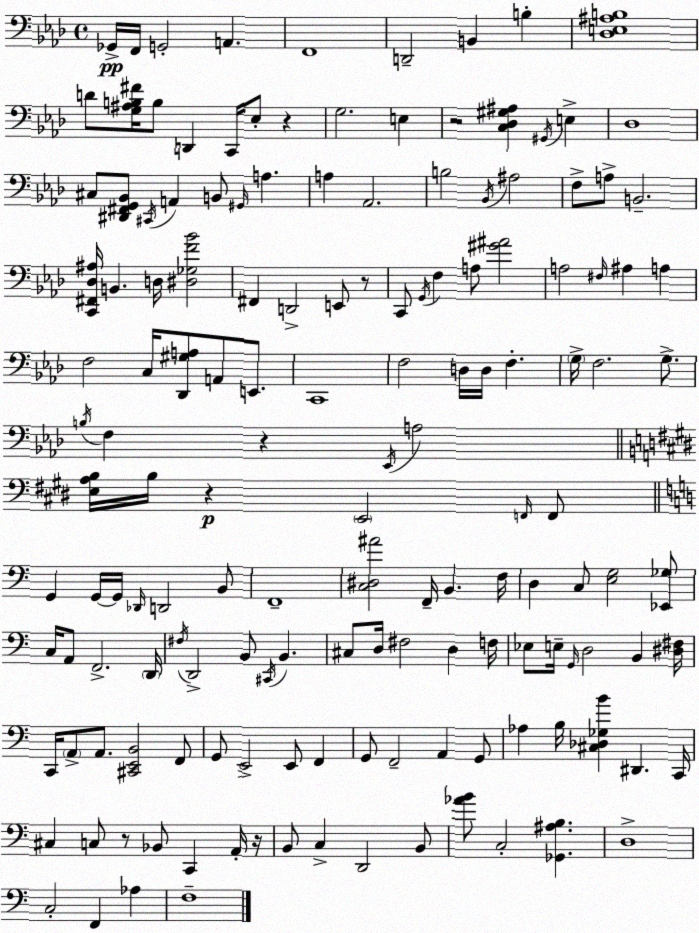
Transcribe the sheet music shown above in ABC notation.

X:1
T:
M:C
L:1/8
K:Fm clef=bass
!pp!!accent!_G,,/2 F,,/2 .=G,,4 =A,,3 | F,,8 | !tenuto!=D,,4 =B,,2 .=B,2 | [D,=E,^A,=B,]8 |
=D [G,^A,=B,^F]/2 =B, =D,,2 C,,/2 .E, z2 | G,6 =E,2 | z4 [C,D,^G,^A,]2 {/^G,,/2} !accent!=E,2 | D,8 |
^C, [^D,,^F,,G,,B,,] {/^C,,/2} =A,,2 =B,, {^G,,/2} =A,3 | =A,2 _A,,6 | =B,4 {/_B,,/2} ^A,4 | !accent!F, !accent!=A, !tenuto!=B,,6 |
[C,,^F,,D,^A,]/2 =B,,3 =D,/2 [^D,_G,=F_B]4 | ^F,,2 !accent!=D,,4 =E,, z | C,, {/G,,/2} F,2 =A, [^G^A]4 | =A,4 {^F,/2} ^A,2 =A,2 |
F,4 C,/2 [D,,^G,=A,] =A,, =E,,3/2 | C,,8 | F,4 =D,/2 =D,/2 .F,3 | !accent!G,/2 F,6 !accent!G,3/2 |
{/=B,/2} F,2 z2 {/E,,/2} =A,4 ||
K:E clef=bass
[E,A,B,]/2 B,/2 !p!z2 E,,4 {=F,,/2} =F,, ||
K:Am clef=bass
G,,2 G,,/2- G,,/2 {_D,,/2} =D,,4 B,, | !tenuto!F,,8 | [C,^D,^A]4 !tenuto!F,,/2 B,,3 F,/2 | D,2 C, [E,G,]4 [_E,,_G,] |
C,/2 A,, !accent!F,,6 D,,/2 | {/^F,/2} !accent!D,,4 B,, {/^C,,/2} B,,3 | ^C, D,/2 ^F,4 D,2 =F,/2 | _E, !tenuto!=E,/2 {G,,/2} D,4 B,,2 [^D,^F,]/2 |
C,,/2 !accent!A,, A,,3/2 [^C,,E,,B,,]4 F,, | G,, !accent!E,,4 E,, F,,2 | G,, !tenuto!F,,4 A,,2 G,, | _A,2 B,/2 [^C,_D,_G,B]2 ^D,,3 =C,,/2 |
^C,2 =C, z _B,, =C,,2 .A,,/2 z/2 | B,, !accent!C,2 D,,4 B,, | [_AB] .C,4 [_G,,^A,B,]3 | !accent!D,8 |
.C,4 F,,2 _A,2 | !tenuto!F,8 |]